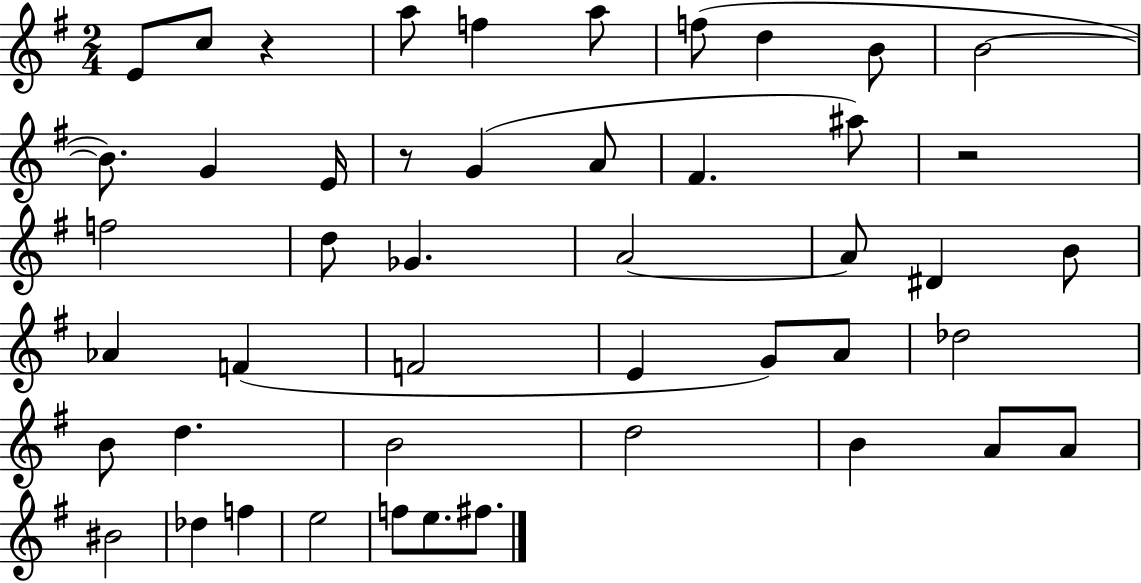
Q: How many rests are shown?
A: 3